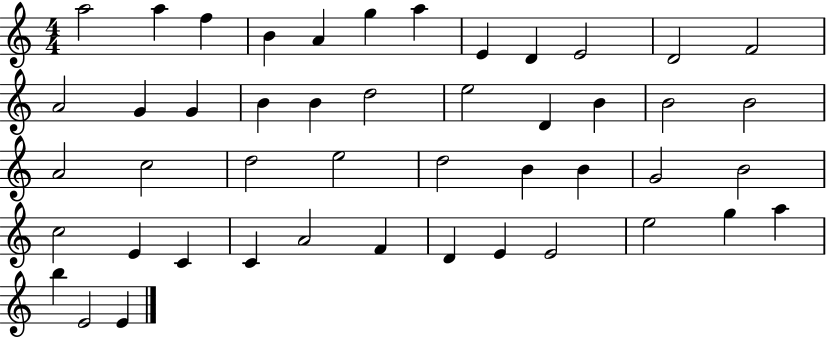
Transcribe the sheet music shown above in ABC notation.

X:1
T:
M:4/4
L:1/8
K:C
a4 a2 f2 | B2 A2 g2 a2 | E2 D2 E4 | D4 F4 |
A4 G2 G2 | B2 B2 d4 | e4 D2 B2 | B4 B4 |
A4 c4 | d4 e4 | d4 B2 B2 | G4 B4 |
c4 E2 C2 | C2 A4 F2 | D2 E2 E4 | e4 g2 a2 |
b2 E4 E2 |]